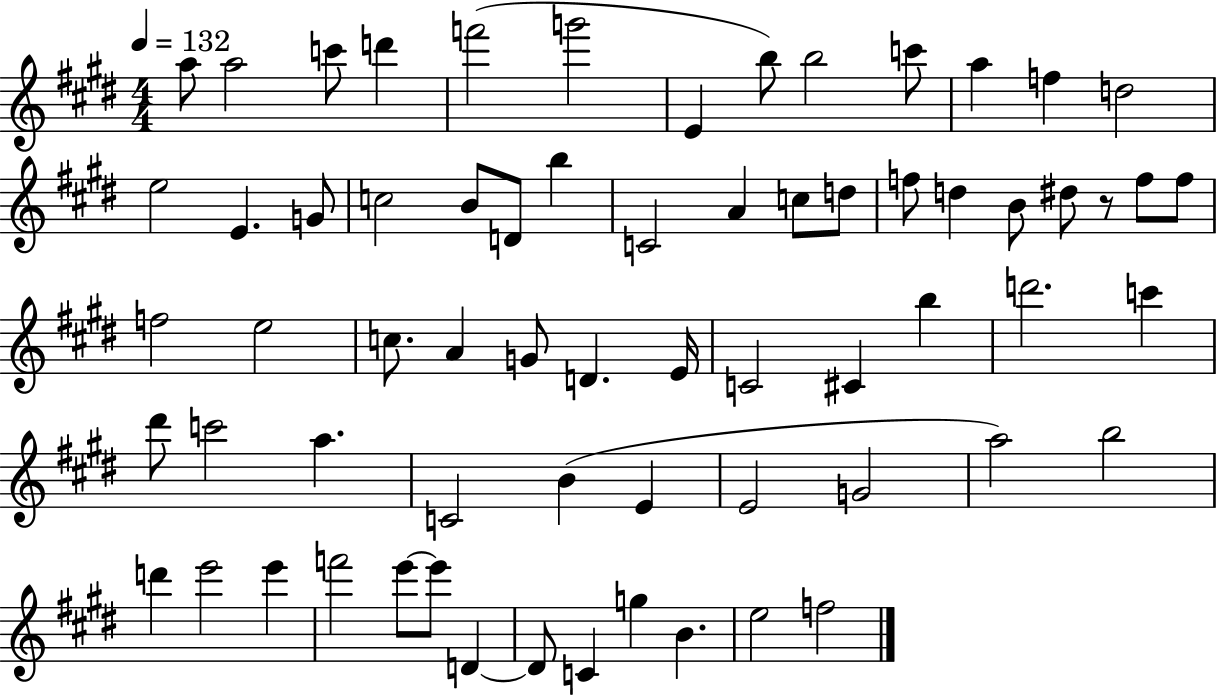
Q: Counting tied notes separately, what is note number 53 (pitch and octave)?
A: D6